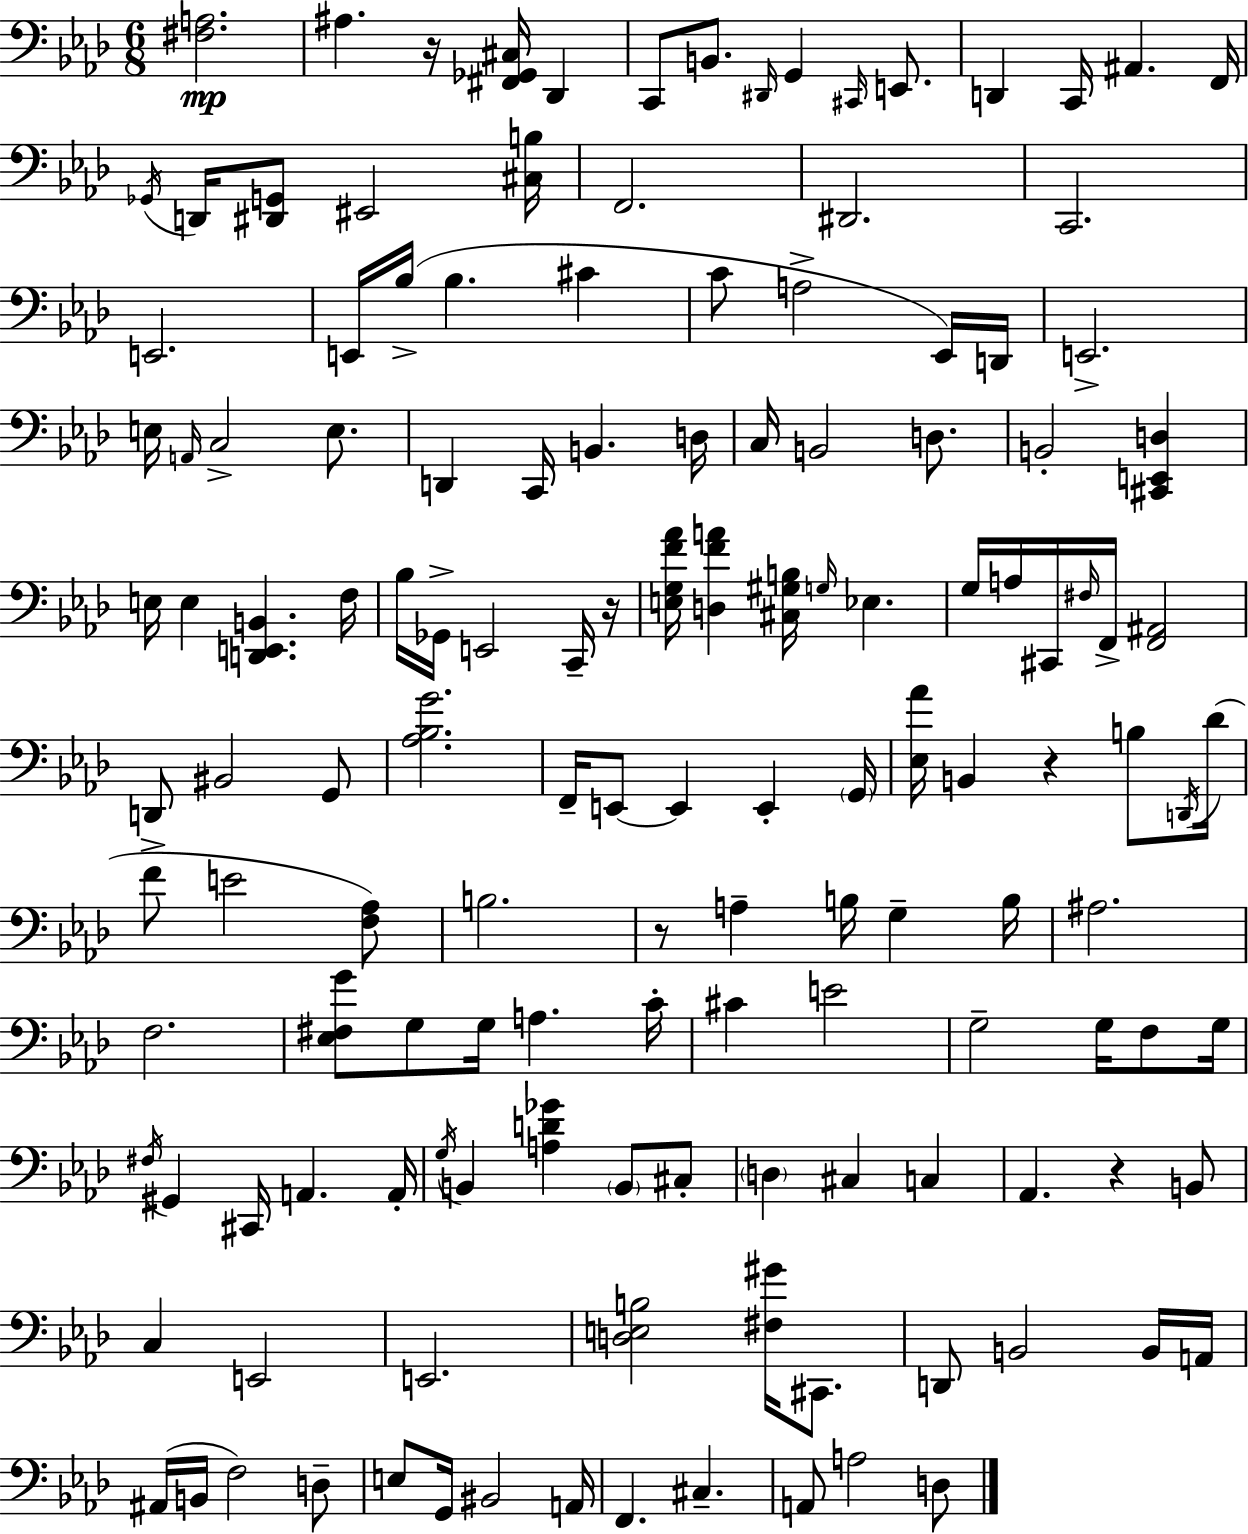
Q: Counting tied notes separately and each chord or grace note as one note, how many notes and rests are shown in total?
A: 142